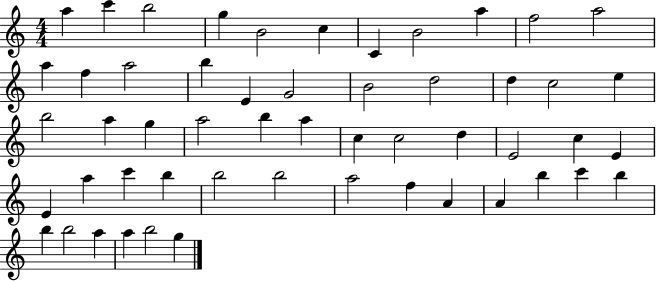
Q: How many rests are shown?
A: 0